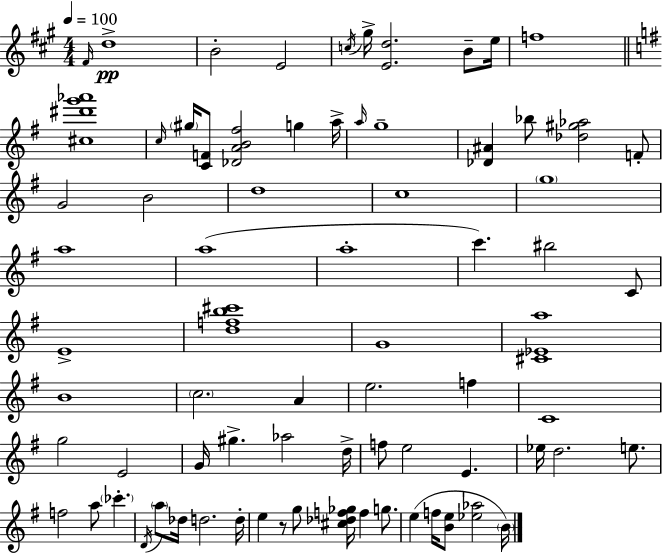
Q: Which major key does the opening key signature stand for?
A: A major